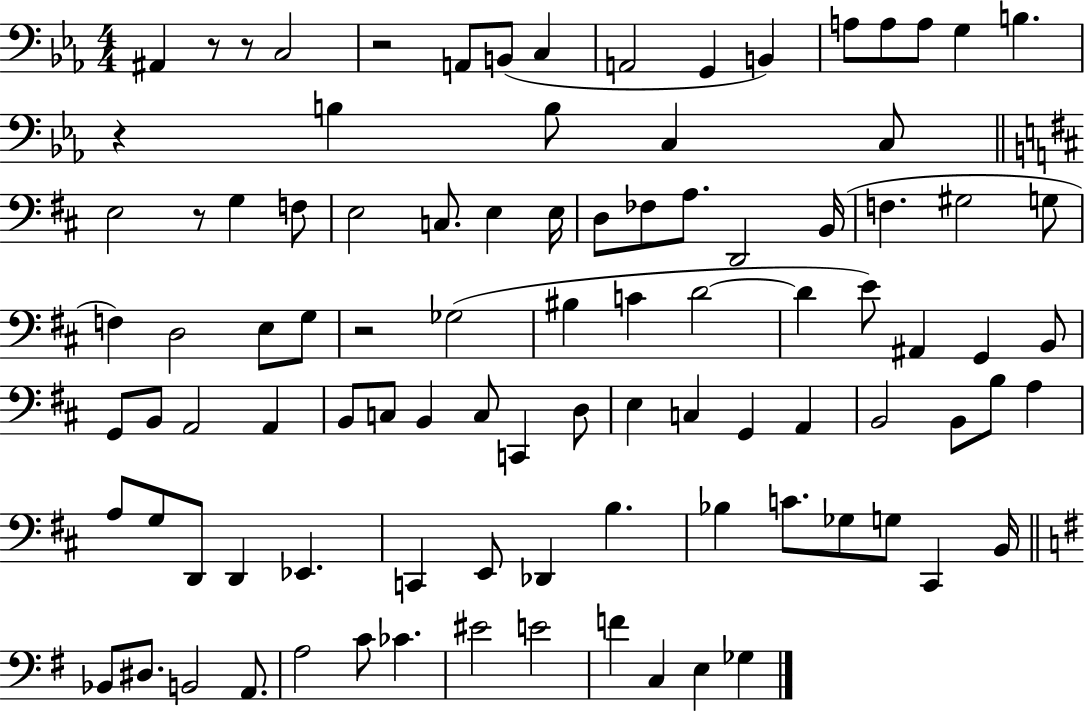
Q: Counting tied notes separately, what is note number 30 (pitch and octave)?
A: F3